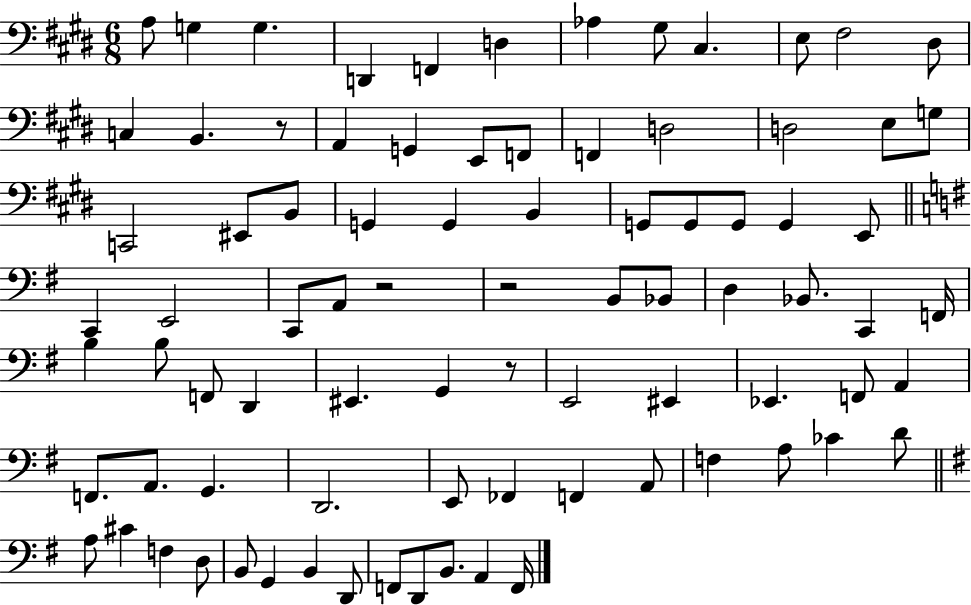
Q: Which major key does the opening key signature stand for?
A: E major